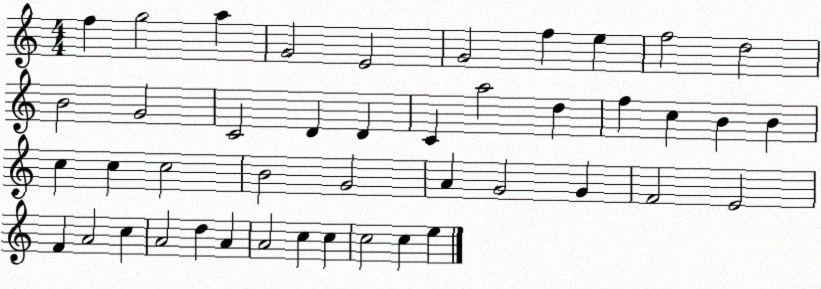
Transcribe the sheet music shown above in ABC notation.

X:1
T:
M:4/4
L:1/8
K:C
f2 g4 a2 | G4 E4 | G4 f2 e2 | f4 d4 |
B4 G4 | C4 D2 D2 | C2 a4 d2 | f2 c2 B2 B2 |
c2 c2 c4 | B4 G4 | A2 G4 G2 | F4 E4 |
F2 A4 c2 | A4 d2 A2 | A4 c2 c2 | c4 c2 e2 |]